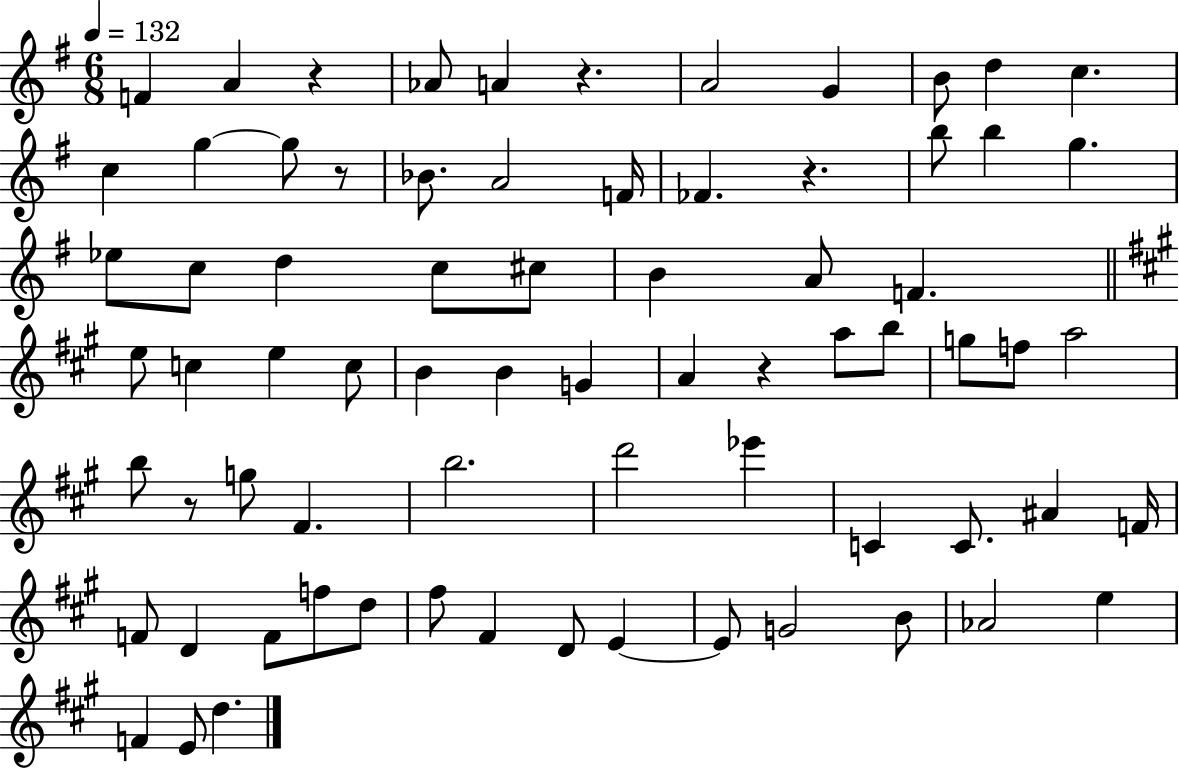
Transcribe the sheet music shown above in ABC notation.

X:1
T:
M:6/8
L:1/8
Q:1/4=132
K:G
=F2 A2 z2 | _A =A2 z3 | A4 G2 | B d2 c3 |
c2 g2- g z | _B3/2 A4 =F/2 | _F3 z3 | b b2 g3 |
_e c d2 c ^c | B2 A =F3 ||
K:A
e =c2 e2 =c | B2 B2 =G2 | A2 z2 a b | =g =f a4 |
b z =g F3 | b6 | d'4 _e'2 | =C2 =C3/2 ^A2 =F/2 |
=F D2 =F =f d | f F2 D E2- | E =G4 B | _A4 e2 |
=F2 E d3 |]